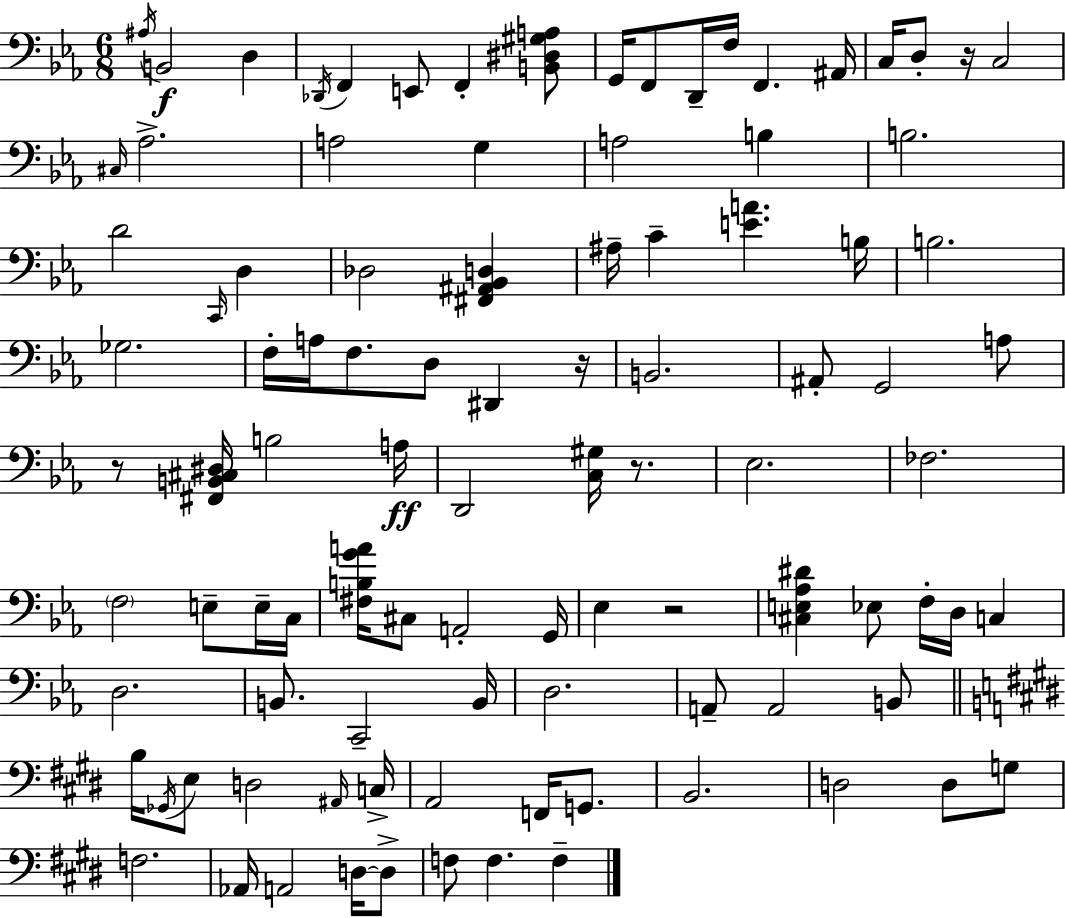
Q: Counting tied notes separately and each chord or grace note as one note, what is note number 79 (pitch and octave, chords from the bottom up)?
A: C3